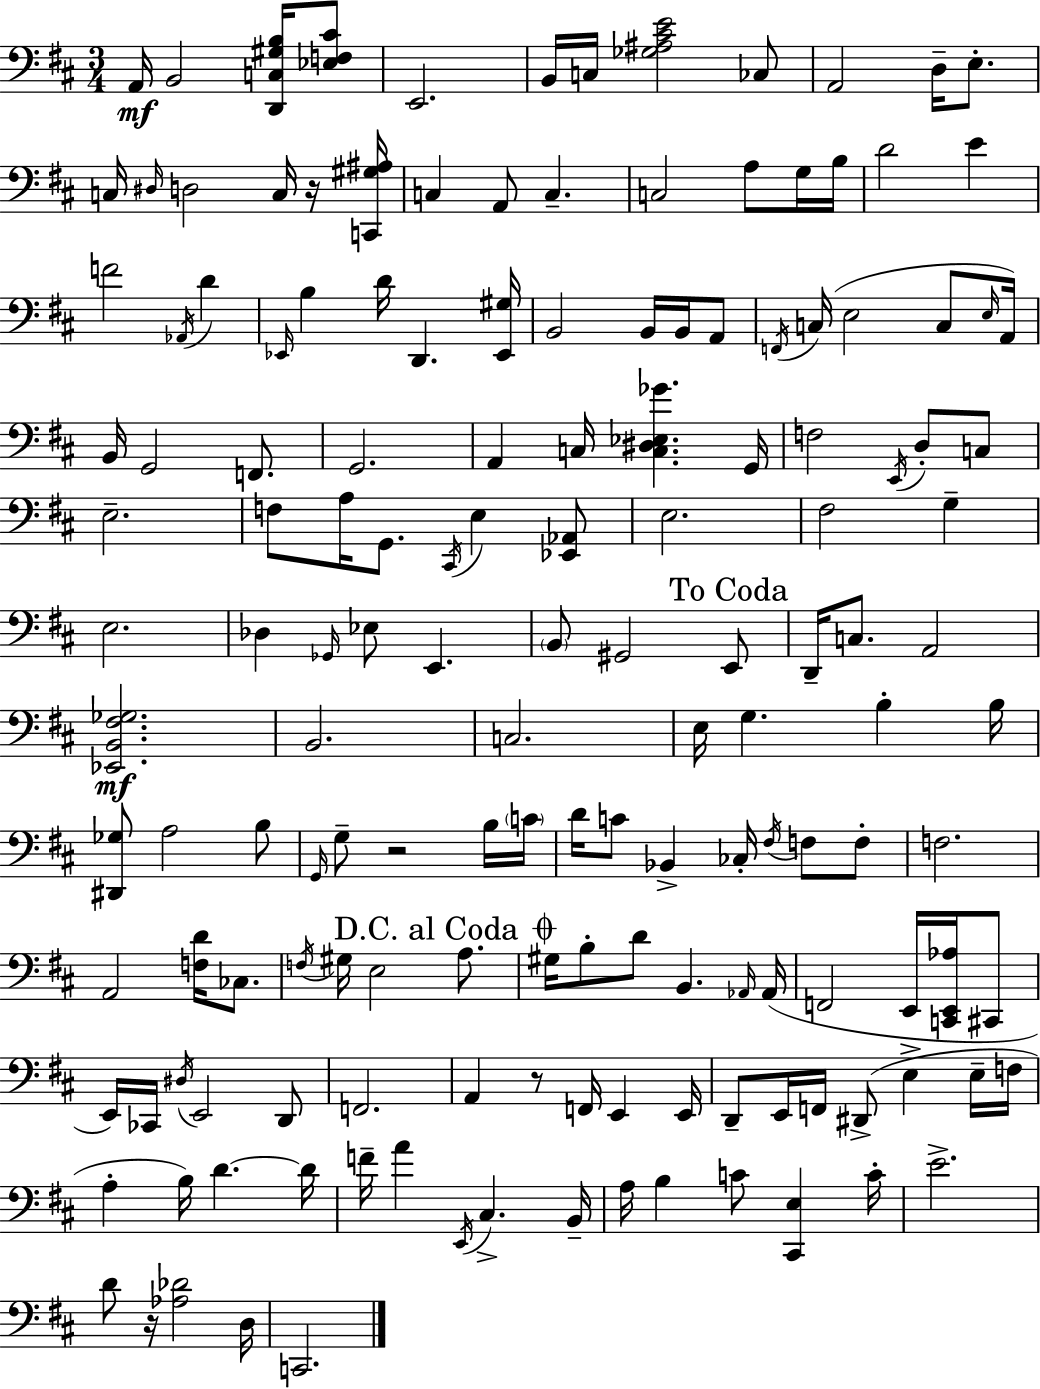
A2/s B2/h [D2,C3,G#3,B3]/s [Eb3,F3,C#4]/e E2/h. B2/s C3/s [Gb3,A#3,C#4,E4]/h Cb3/e A2/h D3/s E3/e. C3/s {D#3/s} D3/h C3/s R/s [C2,G#3,A#3]/s C3/q A2/e C3/q. C3/h A3/e G3/s B3/s D4/h E4/q F4/h {Ab2/s} D4/q {Eb2/s} B3/q D4/s D2/q. [Eb2,G#3]/s B2/h B2/s B2/s A2/e {F2/s} C3/s E3/h C3/e {E3/s} A2/s B2/s G2/h F2/e. G2/h. A2/q C3/s [C3,D#3,Eb3,Gb4]/q. G2/s F3/h {E2/s} D3/e C3/e E3/h. F3/e A3/s G2/e. {C#2/s} E3/q [Eb2,Ab2]/e E3/h. F#3/h G3/q E3/h. Db3/q {Gb2/s} Eb3/e E2/q. B2/e G#2/h E2/e D2/s C3/e. A2/h [Eb2,B2,F#3,Gb3]/h. B2/h. C3/h. E3/s G3/q. B3/q B3/s [D#2,Gb3]/e A3/h B3/e {G2/s} G3/e R/h B3/s C4/s D4/s C4/e Bb2/q Cb3/s {F#3/s} F3/e F3/e F3/h. A2/h [F3,D4]/s Cb3/e. {F3/s} G#3/s E3/h A3/e. G#3/s B3/e D4/e B2/q. {Ab2/s} Ab2/s F2/h E2/s [C2,E2,Ab3]/s C#2/e E2/s Cb2/s {D#3/s} E2/h D2/e F2/h. A2/q R/e F2/s E2/q E2/s D2/e E2/s F2/s D#2/e E3/q E3/s F3/s A3/q B3/s D4/q. D4/s F4/s A4/q {E2/s} C#3/q. B2/s A3/s B3/q C4/e [C#2,E3]/q C4/s E4/h. D4/e R/s [Ab3,Db4]/h D3/s C2/h.